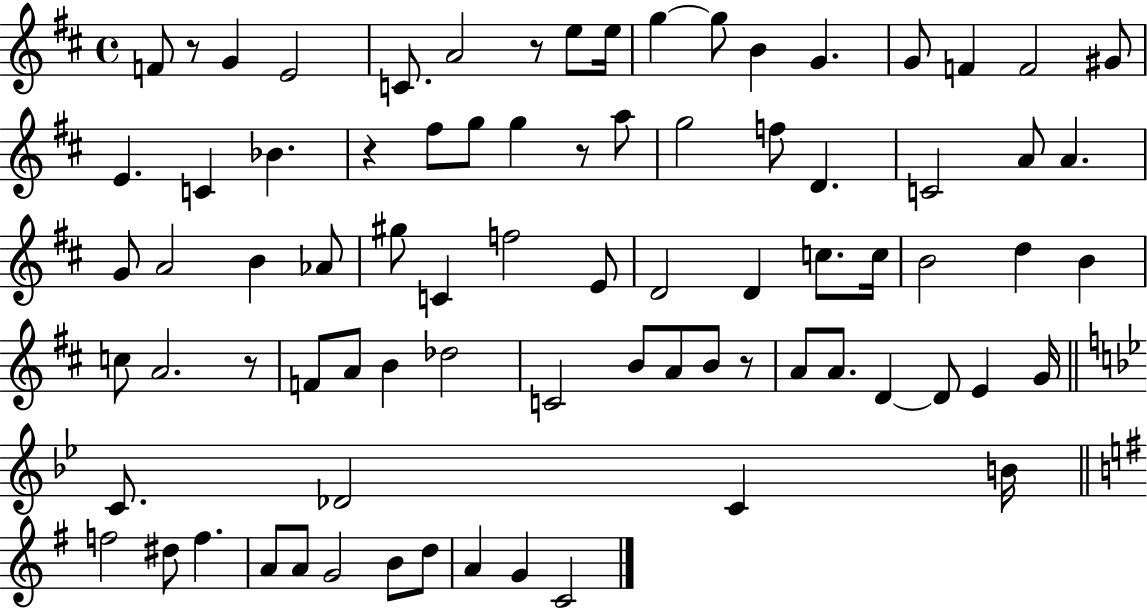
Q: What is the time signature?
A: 4/4